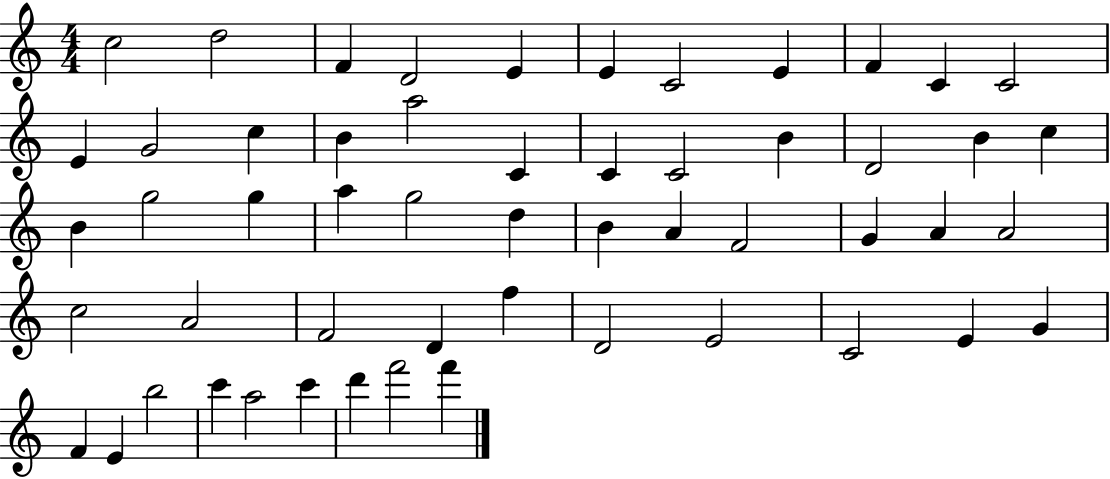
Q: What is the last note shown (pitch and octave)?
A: F6